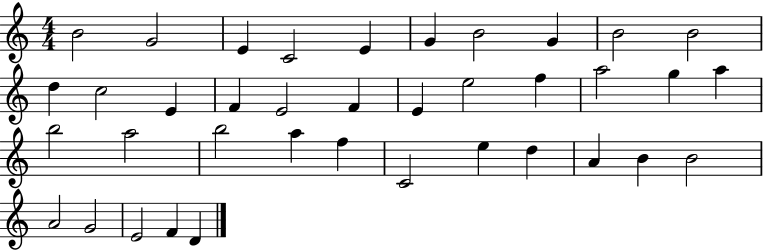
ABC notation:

X:1
T:
M:4/4
L:1/8
K:C
B4 G4 | E2 C4 E2 | G2 B4 G2 | B4 B4 |
d2 c4 E2 | F2 E4 F2 | E2 e4 f2 | a4 g2 a2 |
b4 a4 | b4 a2 f2 | C4 e2 d2 | A2 B2 B4 |
A4 G4 | E4 F2 D2 |]